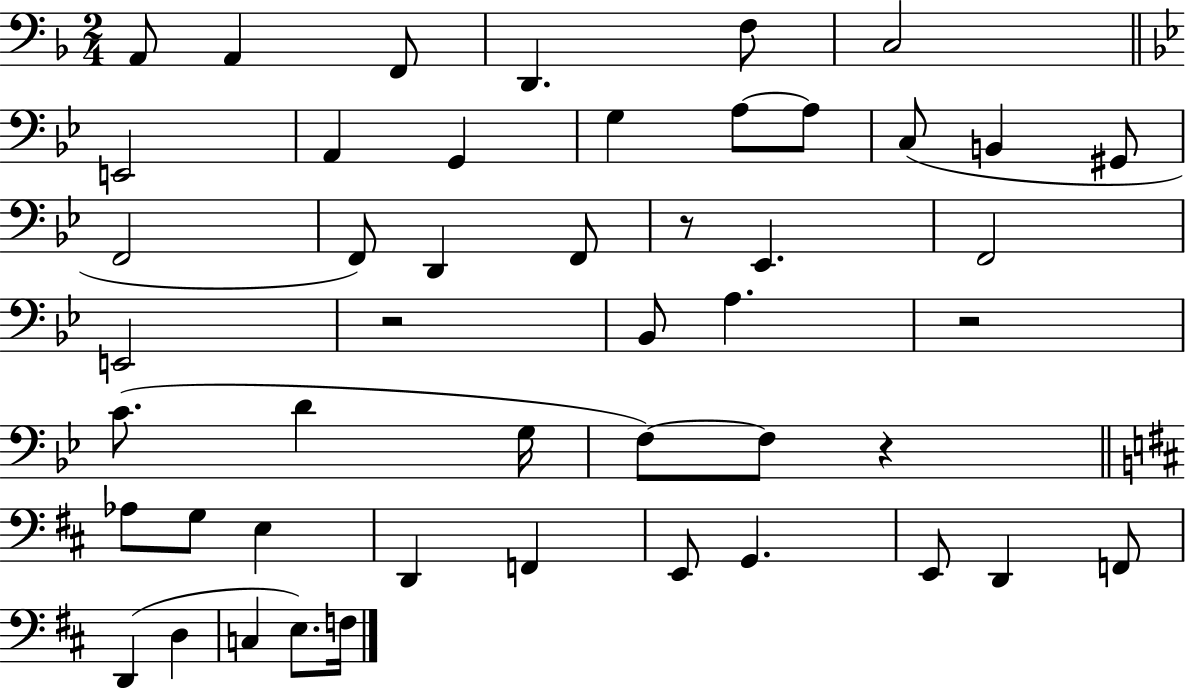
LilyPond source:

{
  \clef bass
  \numericTimeSignature
  \time 2/4
  \key f \major
  a,8 a,4 f,8 | d,4. f8 | c2 | \bar "||" \break \key bes \major e,2 | a,4 g,4 | g4 a8~ a8 | c8( b,4 gis,8 | \break f,2 | f,8) d,4 f,8 | r8 ees,4. | f,2 | \break e,2 | r2 | bes,8 a4. | r2 | \break c'8.( d'4 g16 | f8~) f8 r4 | \bar "||" \break \key d \major aes8 g8 e4 | d,4 f,4 | e,8 g,4. | e,8 d,4 f,8 | \break d,4( d4 | c4 e8.) f16 | \bar "|."
}